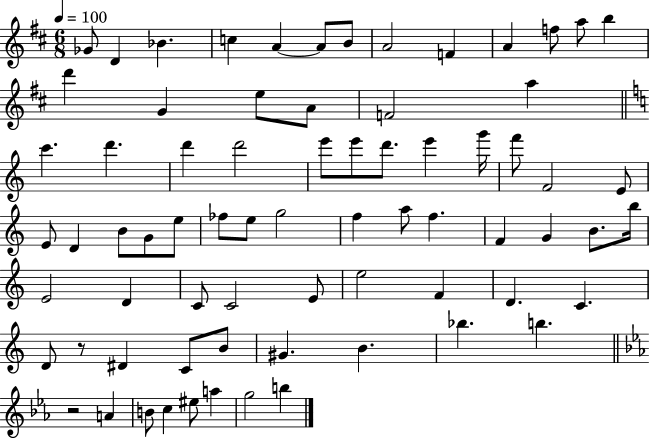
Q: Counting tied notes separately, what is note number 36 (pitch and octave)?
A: E5